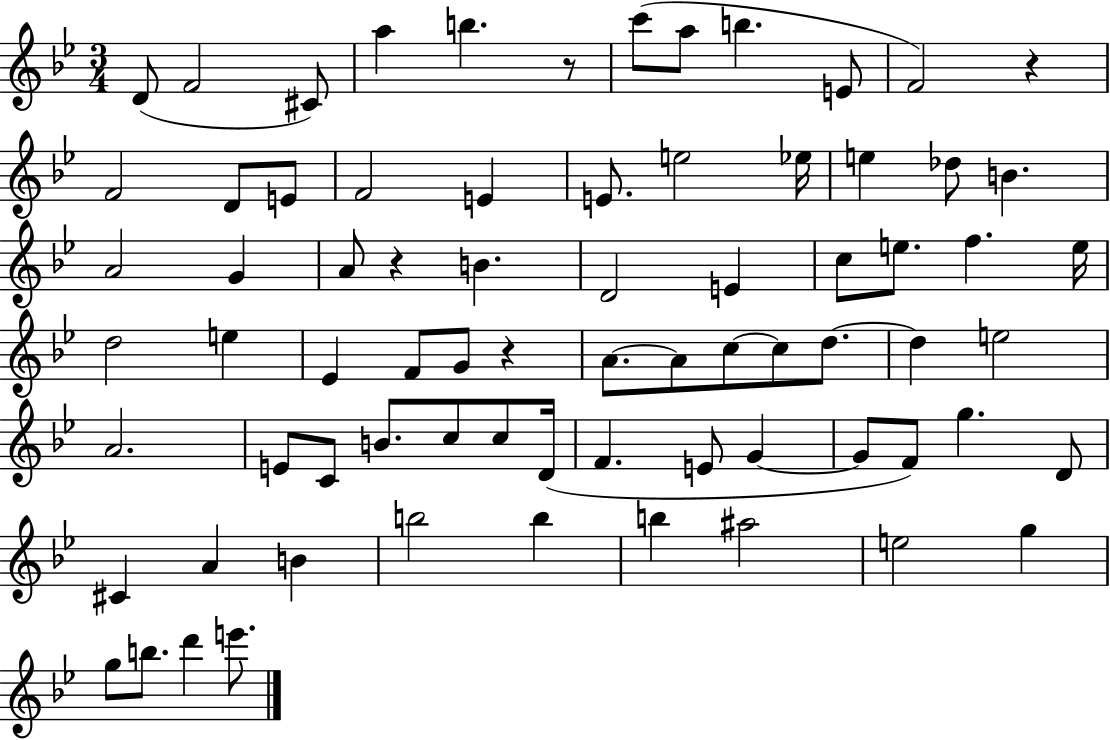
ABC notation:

X:1
T:
M:3/4
L:1/8
K:Bb
(D F4 ^C) | a2 =b3 z | (c' a =b3 =E | F4) z2 |
F4 D =E | F4 =E2 | =E3/2 =e4 _e/2 | =e2 _d =B3 |
A4 G2 | A z2 =B3 | D4 =E2 | c =e3/2 f3 =e/2 |
d4 =e2 | E2 F G z2 | A3/2- A c- c d3/2- | d2 =e4 |
A6 | =E C =B3/2 c c (D/2 | F3 =E G2- | G F) g3 D |
^C2 A2 =B2 | =b4 =b2 | =b2 ^a4 | =e4 g2 |
g =b3/2 d'2 =e'3/2 |]